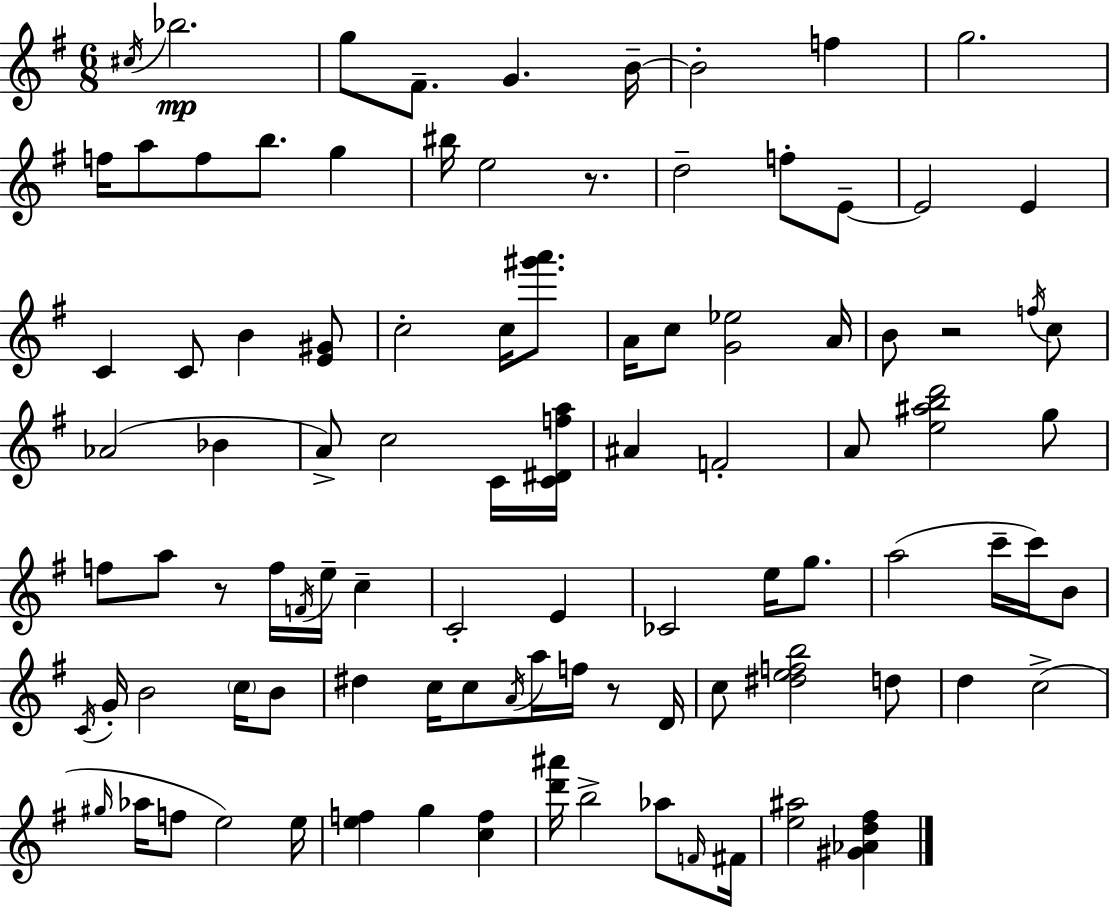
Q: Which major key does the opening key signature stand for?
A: G major